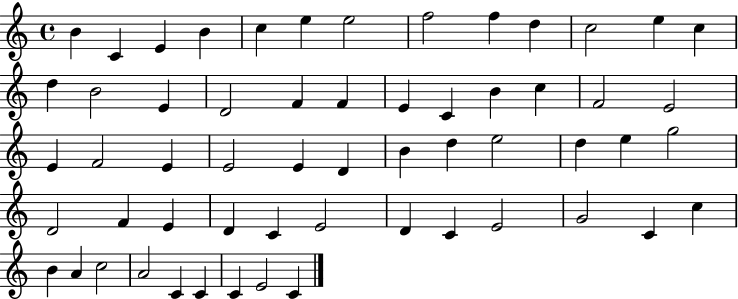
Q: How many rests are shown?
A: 0